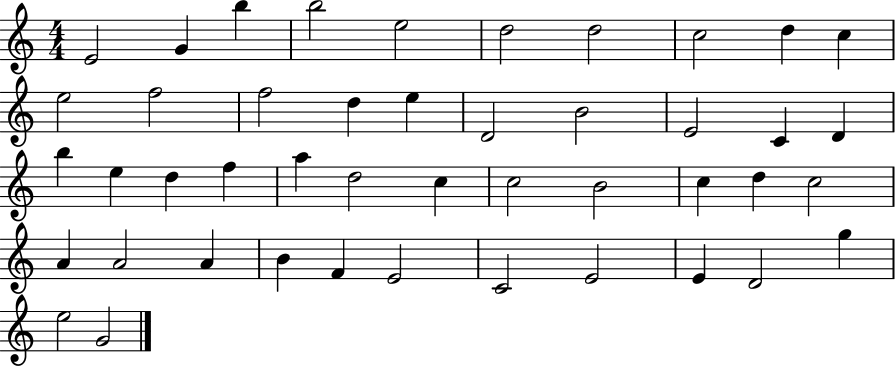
E4/h G4/q B5/q B5/h E5/h D5/h D5/h C5/h D5/q C5/q E5/h F5/h F5/h D5/q E5/q D4/h B4/h E4/h C4/q D4/q B5/q E5/q D5/q F5/q A5/q D5/h C5/q C5/h B4/h C5/q D5/q C5/h A4/q A4/h A4/q B4/q F4/q E4/h C4/h E4/h E4/q D4/h G5/q E5/h G4/h